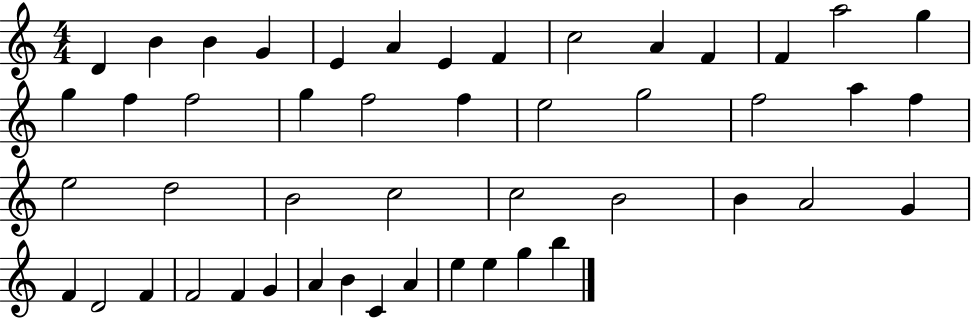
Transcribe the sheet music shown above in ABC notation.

X:1
T:
M:4/4
L:1/8
K:C
D2 B2 B2 G2 | E2 A2 E2 F2 | c4 A2 F2 | F2 a4 g2 |
g2 f2 f4 | g2 f4 f2 | e4 g4 | f4 a2 f2 |
e4 d4 | B4 c4 | c4 B4 | B2 A4 G2 |
F2 D4 F2 | F4 F2 G2 | A2 B2 C2 A2 | e2 e2 g2 b2 |]